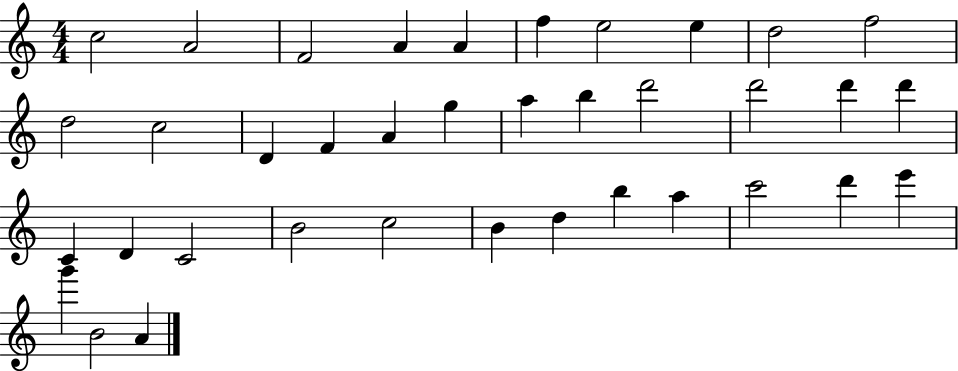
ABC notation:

X:1
T:
M:4/4
L:1/8
K:C
c4 A4 | F4 A2 A2 | f2 e4 e2 | d4 f4 |
d4 c4 | D2 F2 A2 g2 | a2 b2 d'4 | d'4 d'2 d'2 |
C2 D2 C4 | B4 c4 | B2 d2 b2 a2 | c'4 d'2 e'2 |
g'2 B4 A2 |]